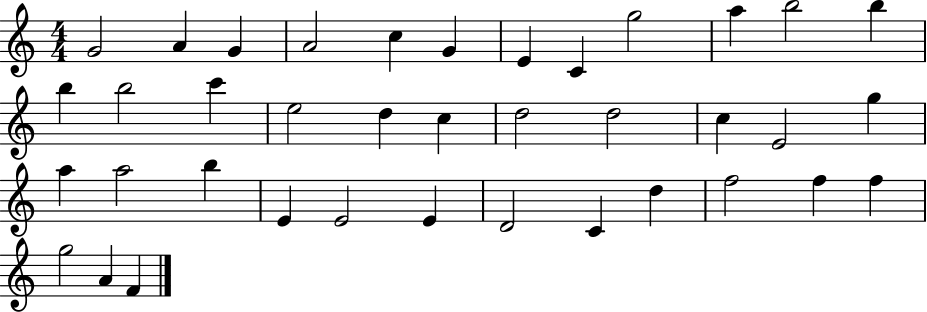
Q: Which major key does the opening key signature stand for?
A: C major